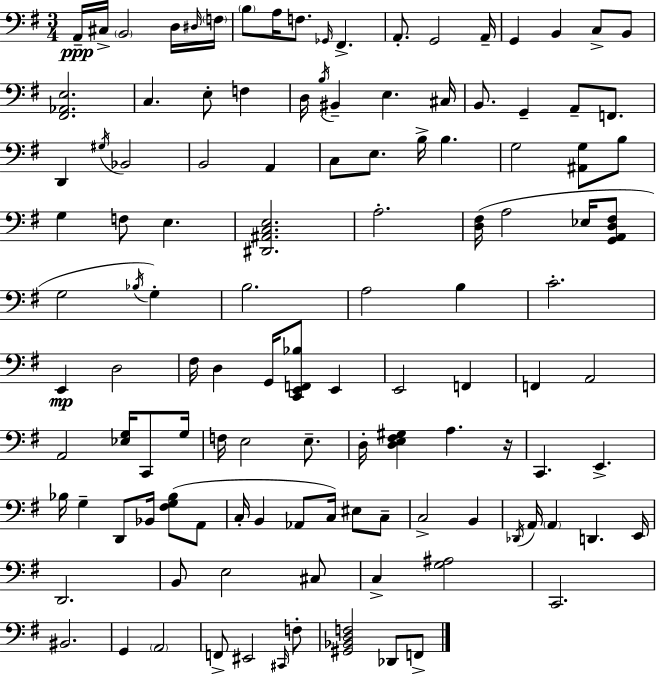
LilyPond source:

{
  \clef bass
  \numericTimeSignature
  \time 3/4
  \key e \minor
  a,16--\ppp cis16-> \parenthesize b,2 d16 \grace { dis16 } \parenthesize f16 | \parenthesize b8 a16 f8. \grace { ges,16 } fis,4.-> | a,8.-. g,2 a,16-- | g,4 b,4 c8-> b,8 | \break <fis, aes, e>2. | c4. e8-. f4 | d16 \acciaccatura { b16 } bis,4-- e4. cis16 | b,8. g,4-- a,8-- f,8. | \break d,4 \acciaccatura { gis16 } bes,2 | b,2 a,4 | c8 e8. b16-> b4. | g2 <ais, g>8 b8 | \break g4 f8 e4. | <dis, ais, c e>2. | a2.-. | <d fis>16( a2 ees16 <g, a, d fis>8 | \break g2 \acciaccatura { bes16 }) g4-. | b2. | a2 b4 | c'2.-. | \break e,4\mp d2 | fis16 d4 g,16 <c, e, f, bes>8 e,4 | e,2 f,4 | f,4 a,2 | \break a,2 <ees g>16 c,8 g16 | f16 e2 e8.-- | d16-. <d e fis gis>4 a4. r16 | c,4. e,4.-> | \break bes16 g4-- d,8 bes,16 <fis g bes>8( a,8 | c16-. b,4 aes,8 c16) eis8 c8-- | c2-> b,4 | \acciaccatura { des,16 } a,16 \parenthesize a,4 d,4. e,16 | \break d,2. | b,8 e2 cis8 | c4-> <g ais>2 | c,2. | \break bis,2. | g,4 \parenthesize a,2 | f,8-> eis,2 \grace { cis,16 } f8-. | <gis, bes, d f>2 des,8 f,8-> | \break \bar "|."
}